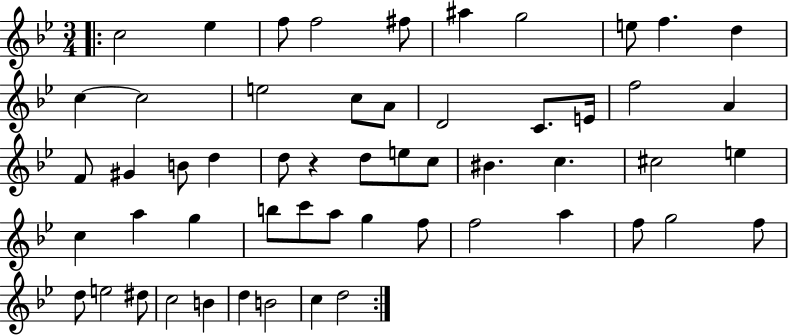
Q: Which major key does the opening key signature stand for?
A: Bb major